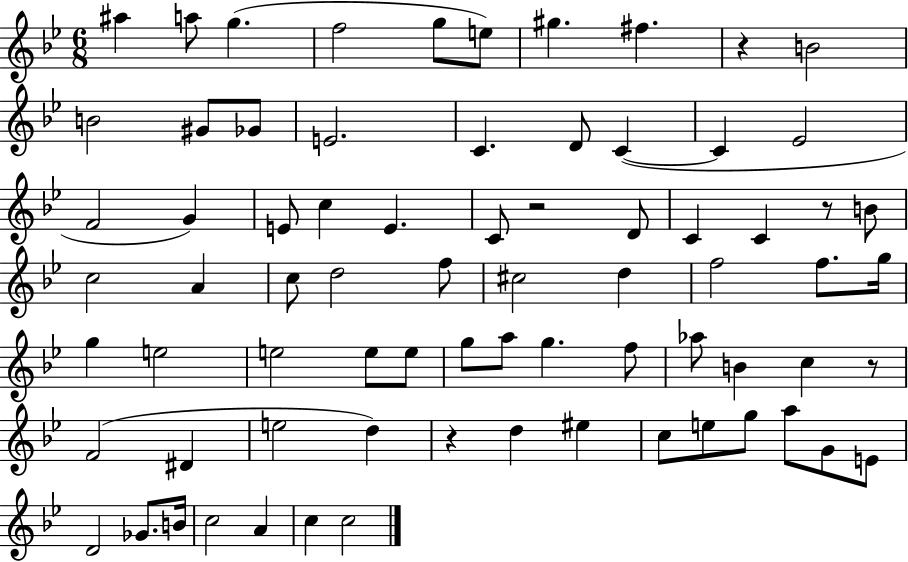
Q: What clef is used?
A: treble